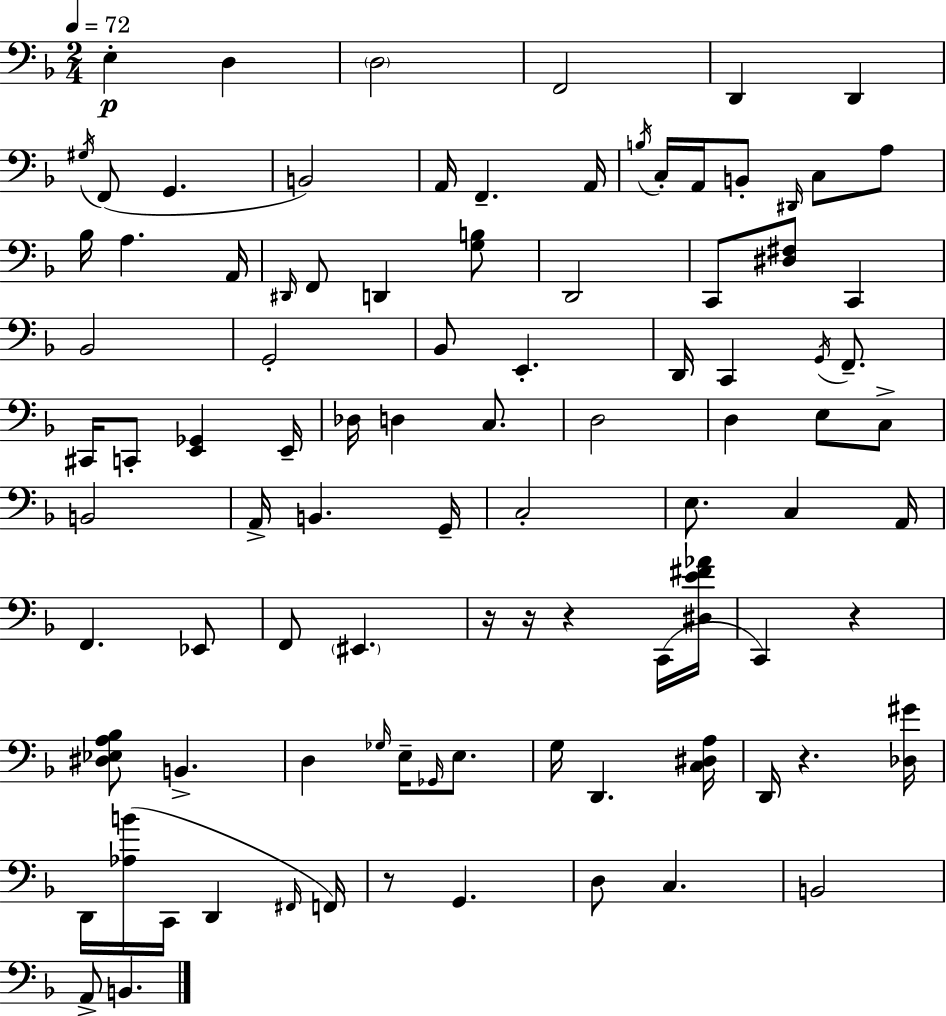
E3/q D3/q D3/h F2/h D2/q D2/q {G#3/s} F2/e G2/q. B2/h A2/s F2/q. A2/s {B3/s} C3/s A2/s B2/e {D#2/s} C3/e A3/e Bb3/s A3/q. A2/s {D#2/s} F2/e D2/q [G3,B3]/e D2/h C2/e [D#3,F#3]/e C2/q Bb2/h G2/h Bb2/e E2/q. D2/s C2/q {G2/s} F2/e. C#2/s C2/e [E2,Gb2]/q E2/s Db3/s D3/q C3/e. D3/h D3/q E3/e C3/e B2/h A2/s B2/q. G2/s C3/h E3/e. C3/q A2/s F2/q. Eb2/e F2/e E#2/q. R/s R/s R/q C2/s [D#3,E4,F#4,Ab4]/s C2/q R/q [D#3,Eb3,A3,Bb3]/e B2/q. D3/q {Gb3/s} E3/s {Gb2/s} E3/e. G3/s D2/q. [C3,D#3,A3]/s D2/s R/q. [Db3,G#4]/s D2/s [Ab3,B4]/s C2/s D2/q {F#2/s} F2/s R/e G2/q. D3/e C3/q. B2/h A2/e B2/q.